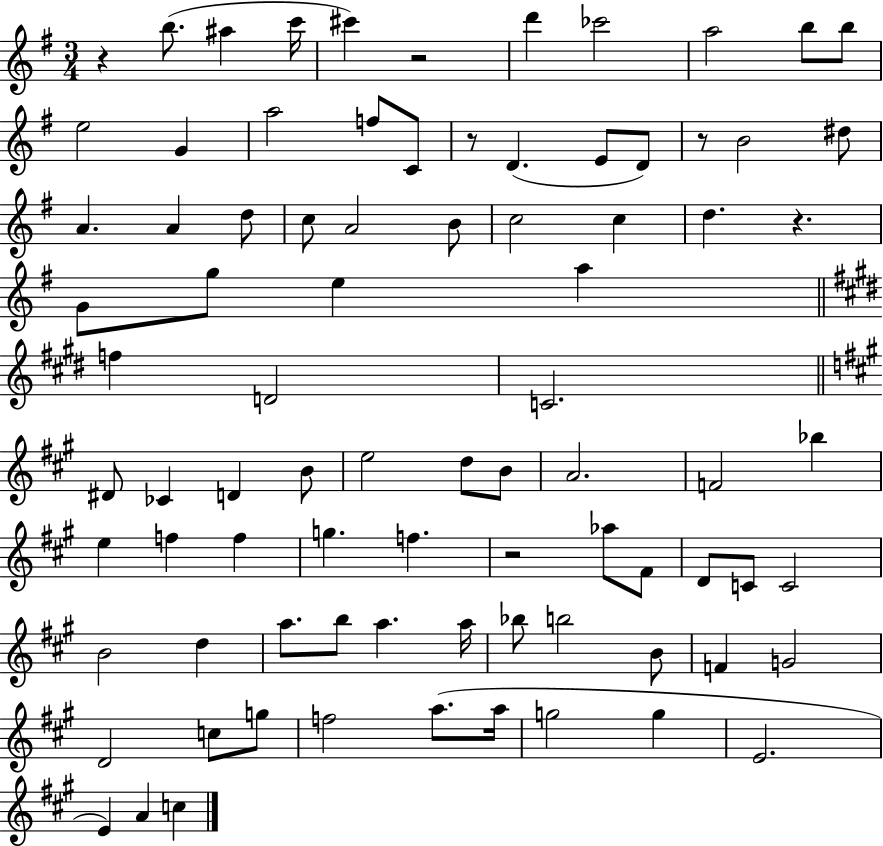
R/q B5/e. A#5/q C6/s C#6/q R/h D6/q Cb6/h A5/h B5/e B5/e E5/h G4/q A5/h F5/e C4/e R/e D4/q. E4/e D4/e R/e B4/h D#5/e A4/q. A4/q D5/e C5/e A4/h B4/e C5/h C5/q D5/q. R/q. G4/e G5/e E5/q A5/q F5/q D4/h C4/h. D#4/e Cb4/q D4/q B4/e E5/h D5/e B4/e A4/h. F4/h Bb5/q E5/q F5/q F5/q G5/q. F5/q. R/h Ab5/e F#4/e D4/e C4/e C4/h B4/h D5/q A5/e. B5/e A5/q. A5/s Bb5/e B5/h B4/e F4/q G4/h D4/h C5/e G5/e F5/h A5/e. A5/s G5/h G5/q E4/h. E4/q A4/q C5/q